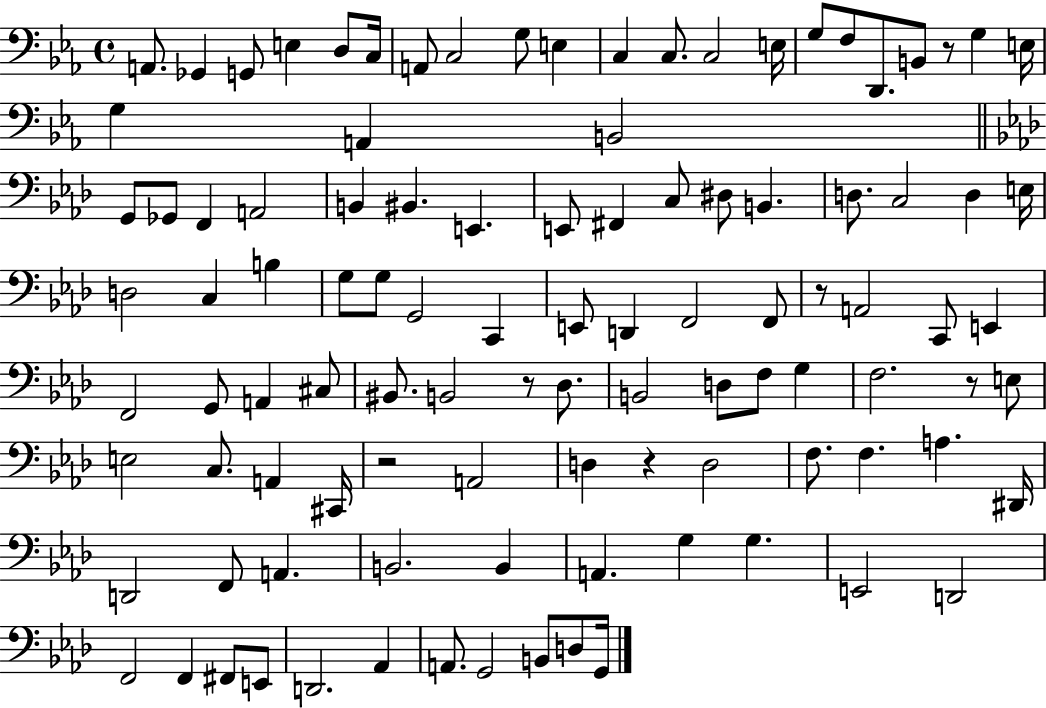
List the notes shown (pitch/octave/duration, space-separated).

A2/e. Gb2/q G2/e E3/q D3/e C3/s A2/e C3/h G3/e E3/q C3/q C3/e. C3/h E3/s G3/e F3/e D2/e. B2/e R/e G3/q E3/s G3/q A2/q B2/h G2/e Gb2/e F2/q A2/h B2/q B#2/q. E2/q. E2/e F#2/q C3/e D#3/e B2/q. D3/e. C3/h D3/q E3/s D3/h C3/q B3/q G3/e G3/e G2/h C2/q E2/e D2/q F2/h F2/e R/e A2/h C2/e E2/q F2/h G2/e A2/q C#3/e B#2/e. B2/h R/e Db3/e. B2/h D3/e F3/e G3/q F3/h. R/e E3/e E3/h C3/e. A2/q C#2/s R/h A2/h D3/q R/q D3/h F3/e. F3/q. A3/q. D#2/s D2/h F2/e A2/q. B2/h. B2/q A2/q. G3/q G3/q. E2/h D2/h F2/h F2/q F#2/e E2/e D2/h. Ab2/q A2/e. G2/h B2/e D3/e G2/s